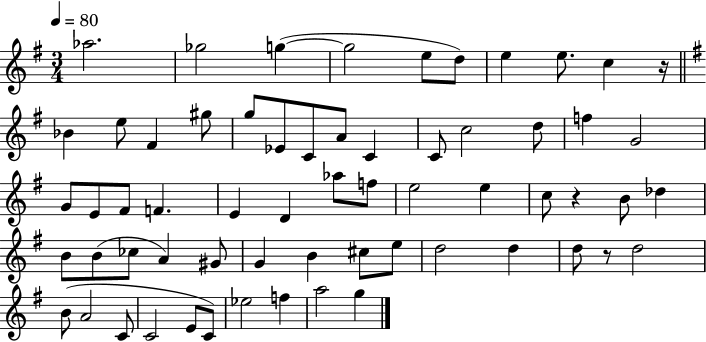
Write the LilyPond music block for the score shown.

{
  \clef treble
  \numericTimeSignature
  \time 3/4
  \key g \major
  \tempo 4 = 80
  aes''2. | ges''2 g''4~( | g''2 e''8 d''8) | e''4 e''8. c''4 r16 | \break \bar "||" \break \key g \major bes'4 e''8 fis'4 gis''8 | g''8 ees'8 c'8 a'8 c'4 | c'8 c''2 d''8 | f''4 g'2 | \break g'8 e'8 fis'8 f'4. | e'4 d'4 aes''8 f''8 | e''2 e''4 | c''8 r4 b'8 des''4 | \break b'8 b'8( ces''8 a'4) gis'8 | g'4 b'4 cis''8 e''8 | d''2 d''4 | d''8 r8 d''2 | \break b'8( a'2 c'8 | c'2 e'8 c'8) | ees''2 f''4 | a''2 g''4 | \break \bar "|."
}